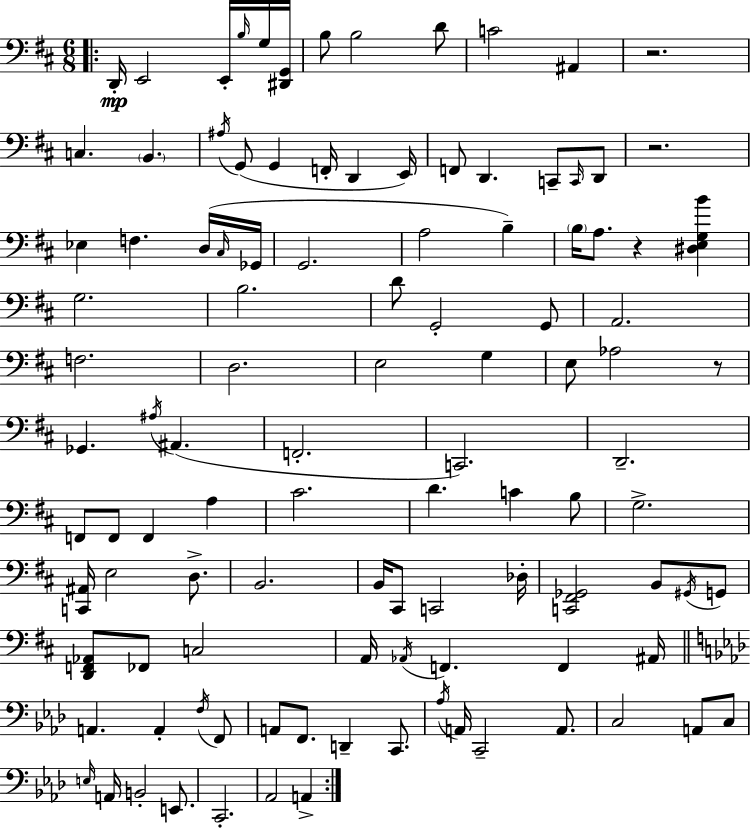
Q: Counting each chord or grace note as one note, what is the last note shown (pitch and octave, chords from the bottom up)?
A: A2